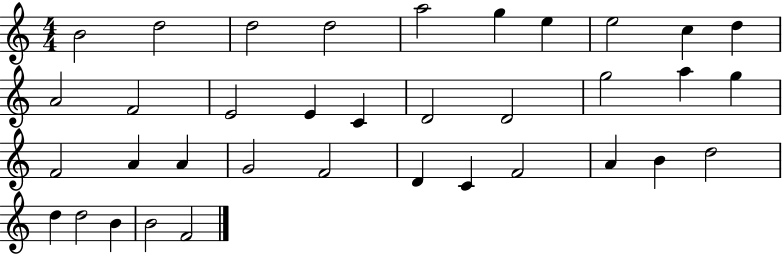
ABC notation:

X:1
T:
M:4/4
L:1/8
K:C
B4 d4 | d4 d4 | a4 g2 e2 | e4 c2 d2 |
A4 F4 | E4 E2 C2 | D4 D4 | g4 a2 g2 |
F4 A2 A2 | G4 F4 | D2 C2 F4 | A2 B2 d4 |
d2 d4 B2 | B4 F4 |]